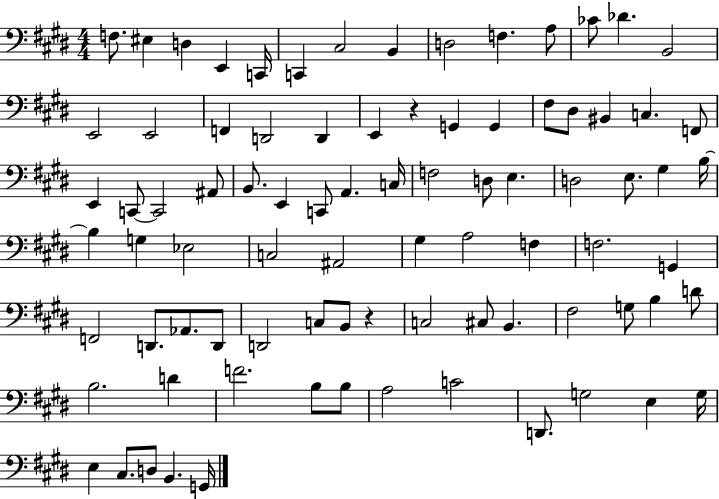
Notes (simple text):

F3/e. E#3/q D3/q E2/q C2/s C2/q C#3/h B2/q D3/h F3/q. A3/e Cb4/e Db4/q. B2/h E2/h E2/h F2/q D2/h D2/q E2/q R/q G2/q G2/q F#3/e D#3/e B#2/q C3/q. F2/e E2/q C2/e C2/h A#2/e B2/e. E2/q C2/e A2/q. C3/s F3/h D3/e E3/q. D3/h E3/e. G#3/q B3/s B3/q G3/q Eb3/h C3/h A#2/h G#3/q A3/h F3/q F3/h. G2/q F2/h D2/e. Ab2/e. D2/e D2/h C3/e B2/e R/q C3/h C#3/e B2/q. F#3/h G3/e B3/q D4/e B3/h. D4/q F4/h. B3/e B3/e A3/h C4/h D2/e. G3/h E3/q G3/s E3/q C#3/e. D3/e B2/q. G2/s